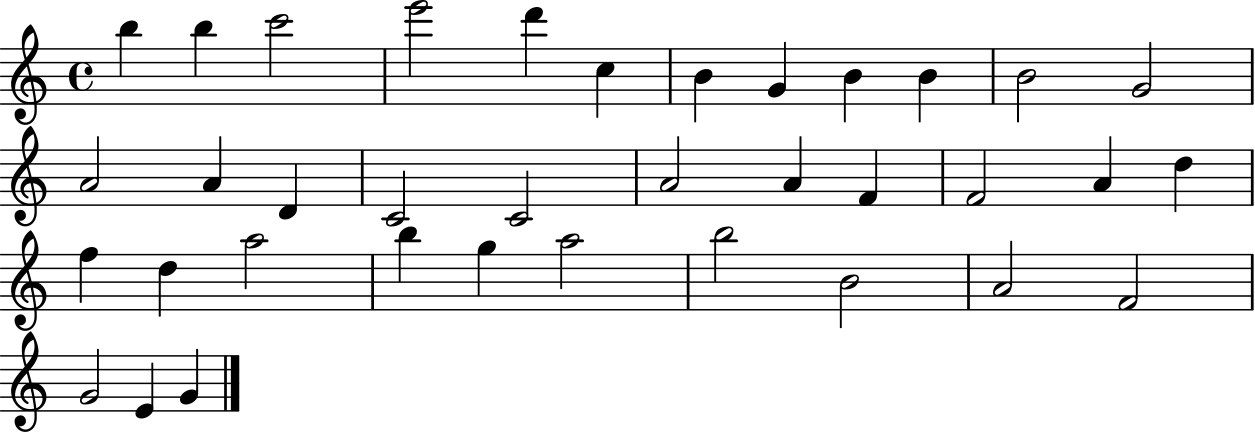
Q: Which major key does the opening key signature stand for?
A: C major